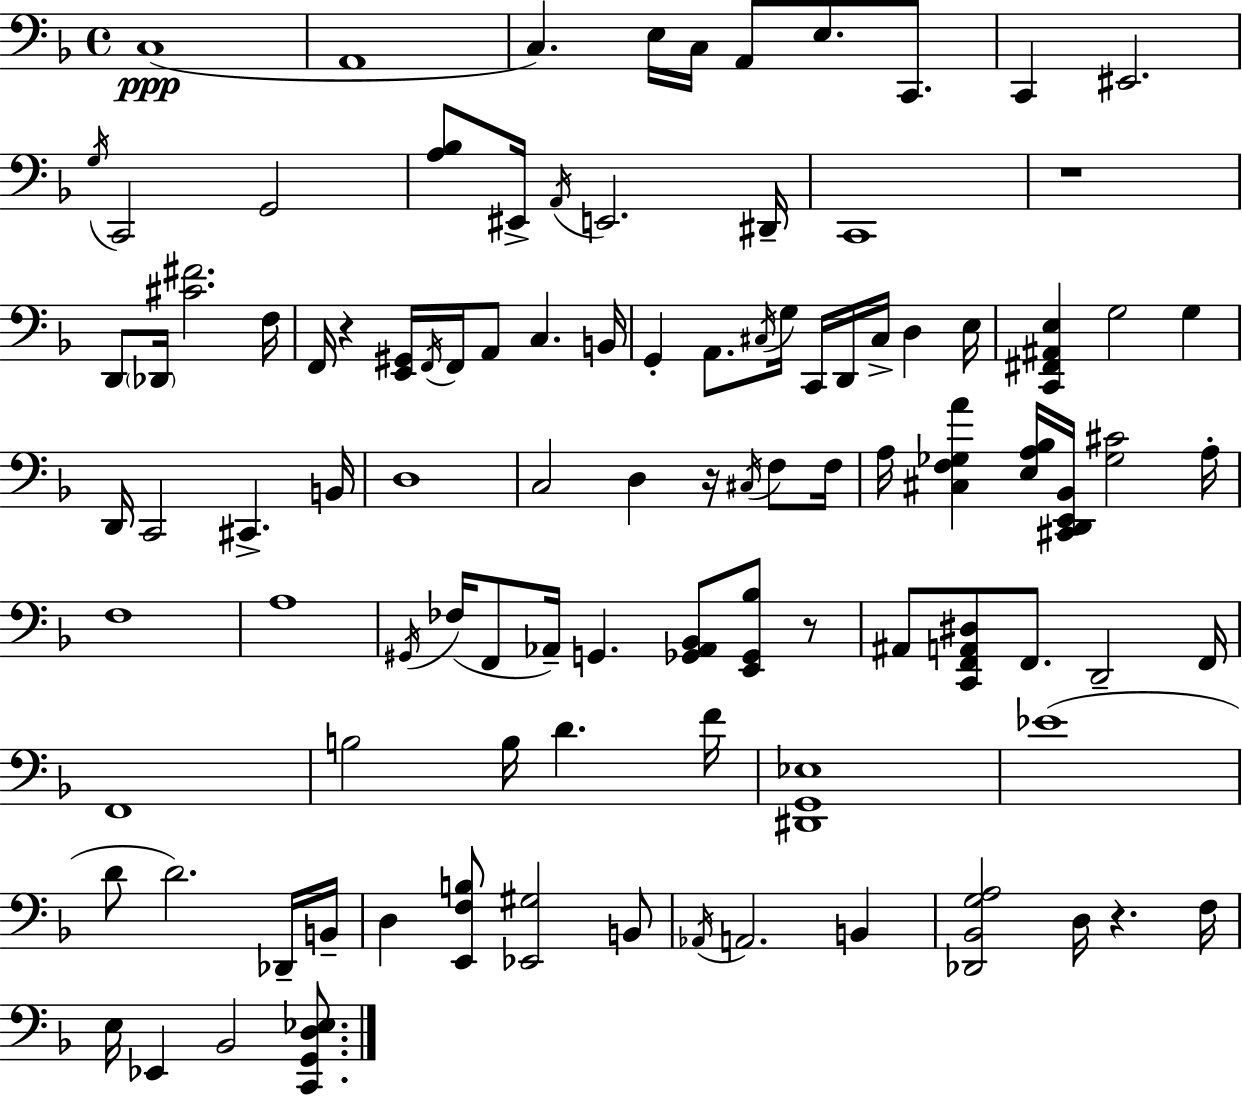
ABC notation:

X:1
T:
M:C
L:1/8
K:F clef=bass
(!ppp!C,8 | A,,8 | C,3) E,/2 C,/2 A,, E,3/2 C,,3/2 | C,,2 ^E,,6 |
{/G,/2} C,,4 G,,4 | [A,B,] !accent!^E,,/2 {/A,,/2} =E,,6 !tenuto!^D,,/2 | C,,8 | z8 |
D,, _D,,/2 [^C^F]6 =F,/2 | F,,/2 z2 [E,,^G,,]/2 {/F,,/2} F,,/2 A,, C,3 =B,,/2 | .G,,2 A,,3/2 {/^C,/2} G,/2 =C,,/2 D,,/2 !accent!^C,/2 D,2 E,/2 | [C,,^F,,^A,,E,]2 G,4 G,2 |
D,,/2 C,,4 !accent!^C,,3 =B,,/2 | D,8 | C,4 D,2 z/2 {/^C,/2} F, F,/2 | A,/2 [^C,F,_G,A]2 [E,A,B,]/2 [^C,,D,,E,,B,,]/2 [_G,^C]4 .A,/2 |
F,8 | A,8 | {/^G,,/2} (_F,/2 =F,, !tenuto!_A,,/2) =G,,3 [_G,,_A,,B,,] [E,,_G,,B,] z | ^A,, [C,,F,,=A,,^D,] F,,3/2 !tenuto!=D,,4 F,,/2 |
F,,8 | =B,4 =B,/2 D3 F/2 | [^D,,G,,_E,]8 | (_E8 |
D D6) !tenuto!_D,,/2 !tenuto!=B,,/2 | D,2 [E,,F,=B,] [_E,,^G,]4 =B,, | {/_A,,/2} =A,,6 =B,,2 | [_D,,B,,G,A,]4 =D,/2 z3 F,/2 |
E,/2 _E,,2 B,,4 [C,,G,,D,_E,]3/2 |]